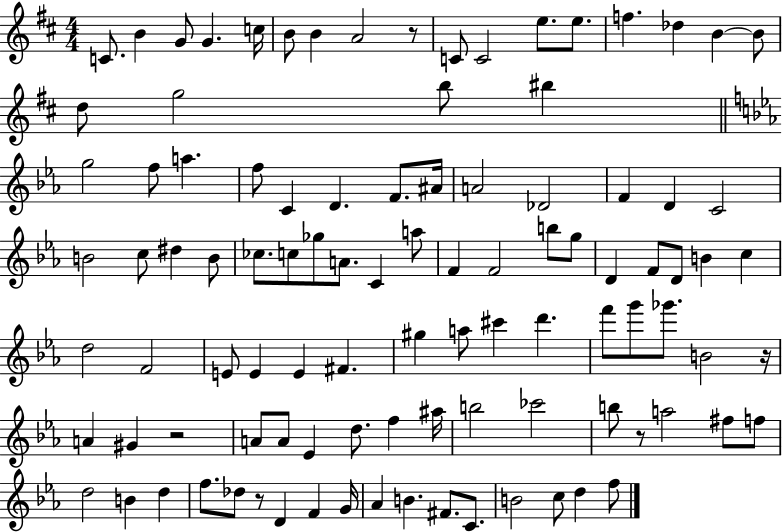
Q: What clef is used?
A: treble